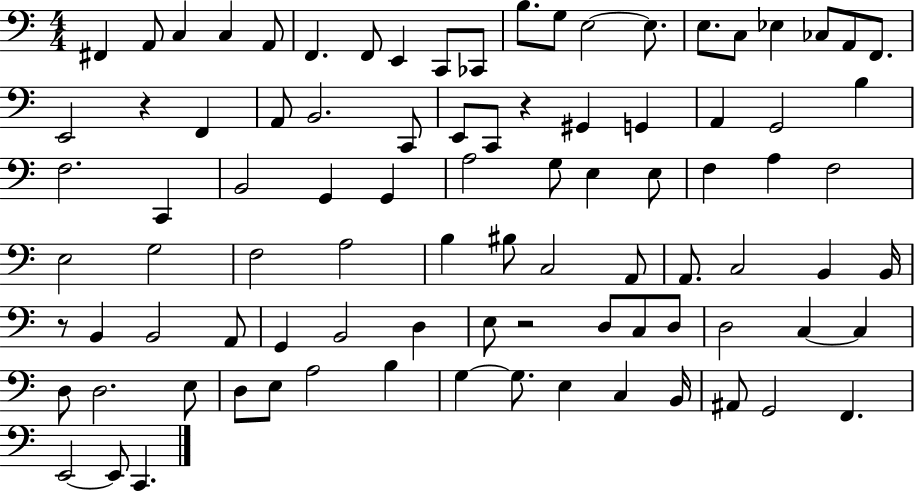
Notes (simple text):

F#2/q A2/e C3/q C3/q A2/e F2/q. F2/e E2/q C2/e Cb2/e B3/e. G3/e E3/h E3/e. E3/e. C3/e Eb3/q Cb3/e A2/e F2/e. E2/h R/q F2/q A2/e B2/h. C2/e E2/e C2/e R/q G#2/q G2/q A2/q G2/h B3/q F3/h. C2/q B2/h G2/q G2/q A3/h G3/e E3/q E3/e F3/q A3/q F3/h E3/h G3/h F3/h A3/h B3/q B#3/e C3/h A2/e A2/e. C3/h B2/q B2/s R/e B2/q B2/h A2/e G2/q B2/h D3/q E3/e R/h D3/e C3/e D3/e D3/h C3/q C3/q D3/e D3/h. E3/e D3/e E3/e A3/h B3/q G3/q G3/e. E3/q C3/q B2/s A#2/e G2/h F2/q. E2/h E2/e C2/q.